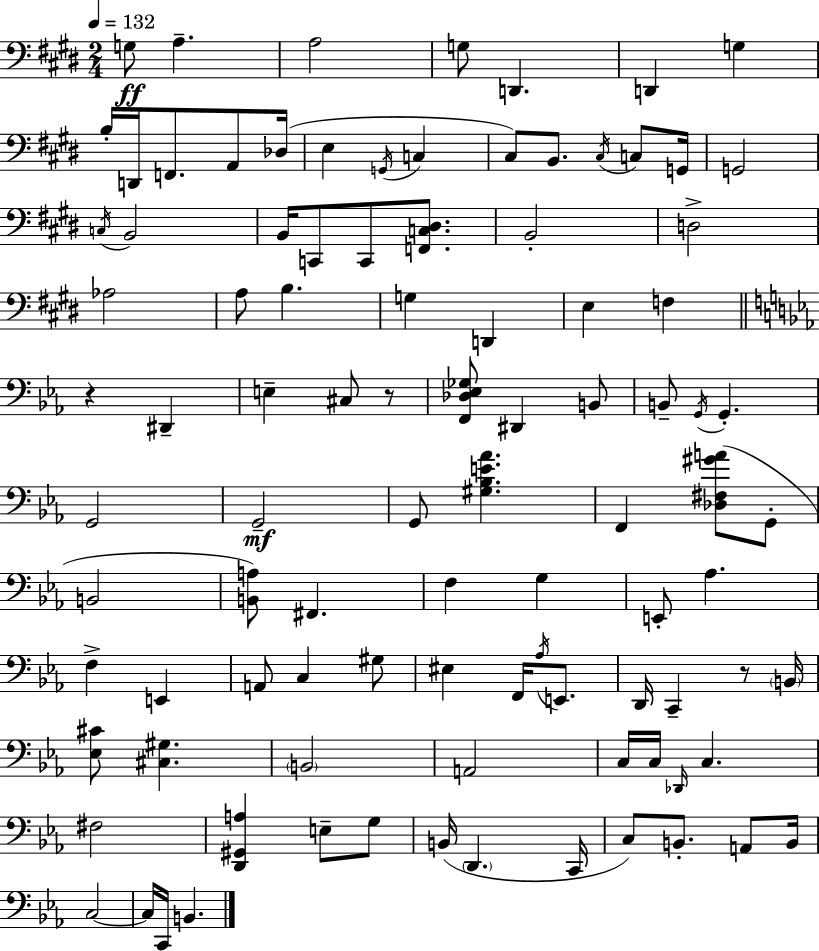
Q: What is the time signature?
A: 2/4